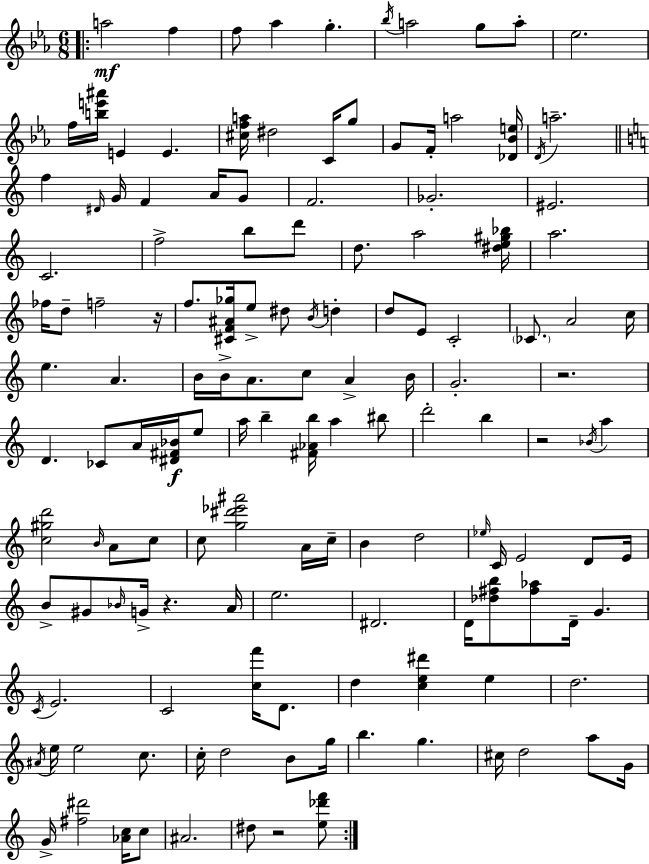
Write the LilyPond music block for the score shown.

{
  \clef treble
  \numericTimeSignature
  \time 6/8
  \key ees \major
  \repeat volta 2 { \bar ".|:" a''2\mf f''4 | f''8 aes''4 g''4.-. | \acciaccatura { bes''16 } a''2 g''8 a''8-. | ees''2. | \break f''16 <b'' e''' ais'''>16 e'4 e'4. | <cis'' f'' a''>16 dis''2 c'16 g''8 | g'8 f'16-. a''2 <des' bes' e''>16 | \acciaccatura { d'16 } a''2.-- | \break \bar "||" \break \key a \minor f''4 \grace { dis'16 } g'16 f'4 a'16 g'8 | f'2. | ges'2.-. | eis'2. | \break c'2. | f''2-> b''8 d'''8 | d''8. a''2 <dis'' e'' gis'' bes''>16 | a''2. | \break fes''16 d''8-- f''2-- r16 | f''8. <cis' f' ais' ges''>16 e''8-> dis''8 \acciaccatura { b'16 } d''4-. | d''8 e'8 c'2-. | \parenthesize ces'8. a'2 c''16 | \break e''4. a'4. | b'16 b'16-> a'8. c''8 a'4-> b'16 | g'2.-. | r2. | \break d'4. ces'8 a'16 <dis' fis' bes'>16\f e''8 | a''16 b''4-- <fis' aes' b''>16 a''4 bis''8 | d'''2-. b''4 | r2 \acciaccatura { bes'16 } a''4 | \break <c'' gis'' d'''>2 \grace { b'16 } a'8 c''8 | c''8 <g'' dis''' ees''' ais'''>2 a'16 c''16-- | b'4 d''2 | \grace { ees''16 } c'16 e'2 d'8 e'16 | \break b'8-> gis'8 \grace { bes'16 } g'16-> r4. a'16 | e''2. | dis'2. | d'16 <des'' fis'' b''>8 <fis'' aes''>8 d'16-- g'4. | \break \acciaccatura { c'16 } e'2. | c'2 <c'' f'''>16 d'8. | d''4 <c'' e'' dis'''>4 e''4 | d''2. | \break \acciaccatura { ais'16 } e''16 e''2 c''8. | c''16-. d''2 b'8 g''16 | b''4. g''4. | cis''16 d''2 a''8 g'16 | \break g'16-> <fis'' dis'''>2 <aes' c''>16 c''8 | ais'2. | dis''8 r2 <e'' des''' f'''>8 | }
}